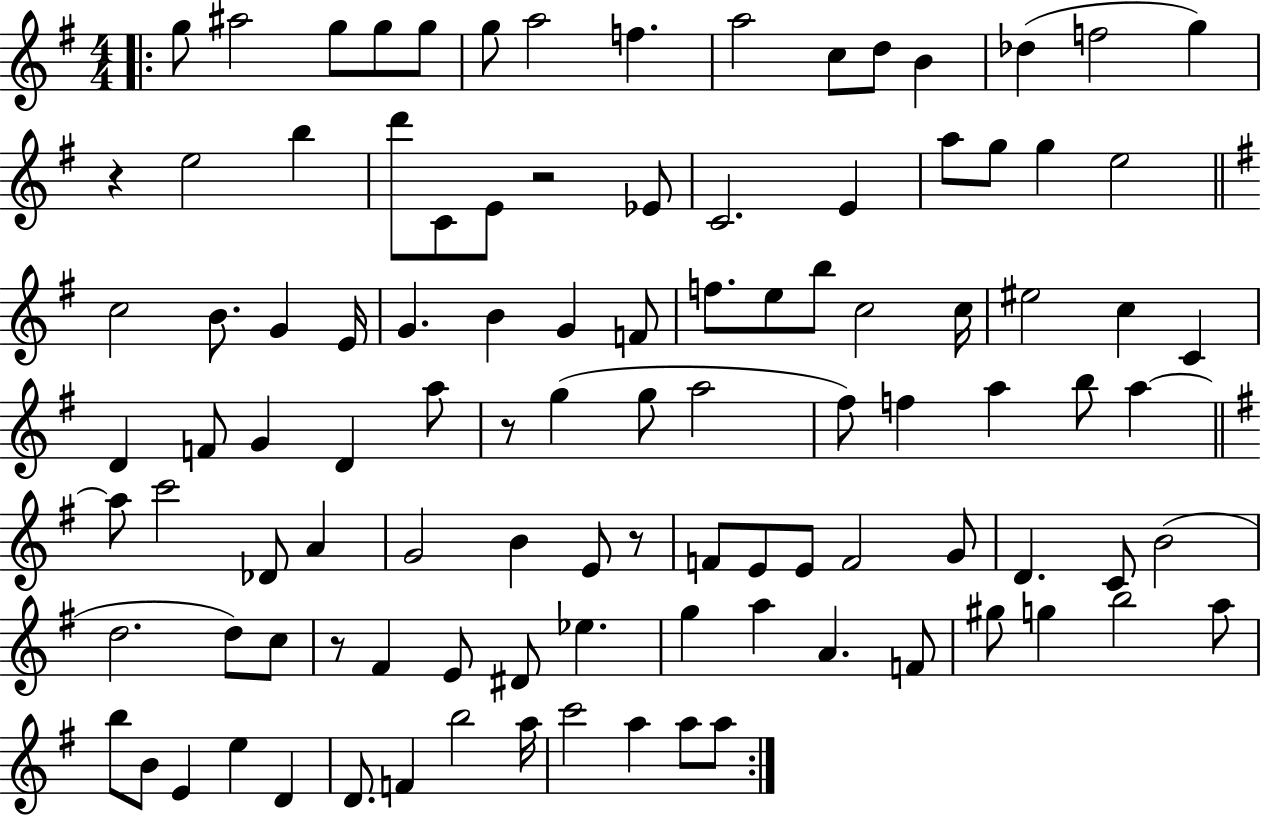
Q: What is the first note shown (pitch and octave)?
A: G5